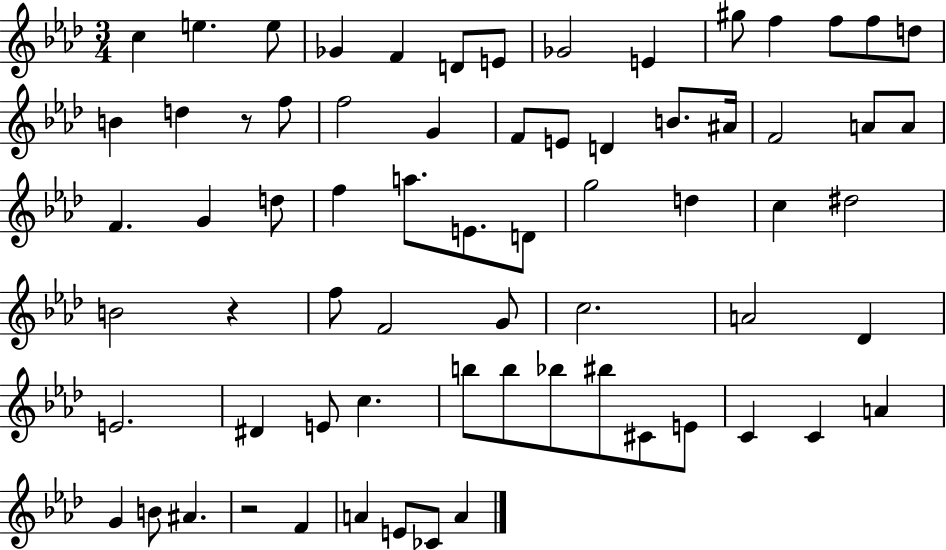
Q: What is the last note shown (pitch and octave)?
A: A4